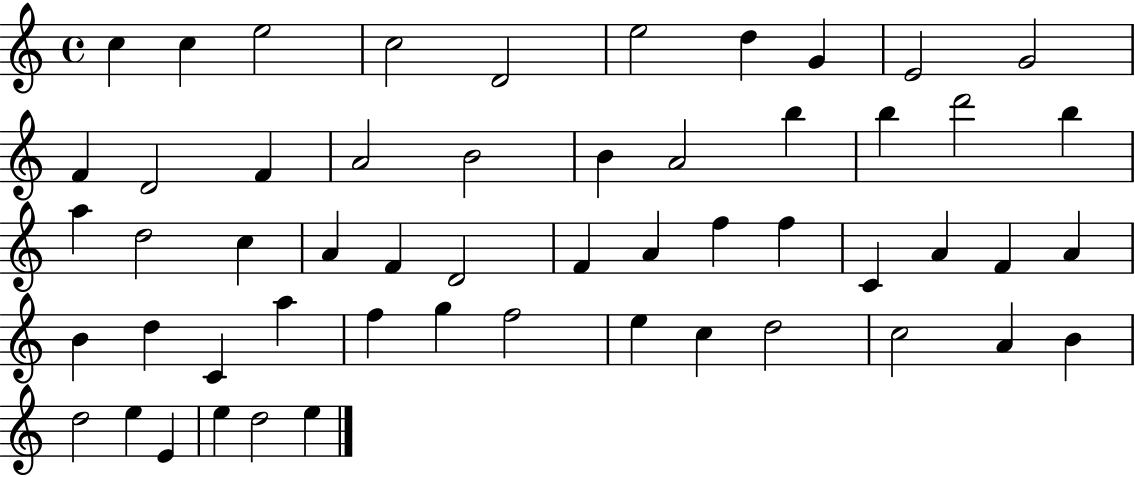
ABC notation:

X:1
T:
M:C
L:1/8
K:C
c2 c2 e4 | c4 D4 | e4 d2 G2 | E4 G4 |
F2 D4 F2 | A4 B4 | B2 A4 b2 | b2 d'4 b2 |
a2 d4 c2 | A2 F2 D4 | F2 A2 f2 f2 | C2 A2 F2 A2 |
B2 d2 C2 a2 | f2 g2 f4 | e2 c2 d4 | c4 A2 B2 |
d4 e2 E2 | e2 d4 e2 |]